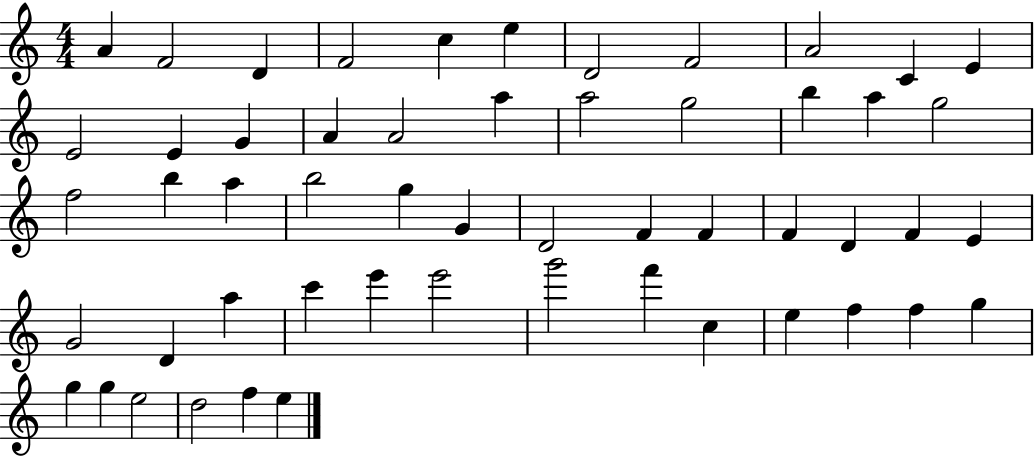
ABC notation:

X:1
T:
M:4/4
L:1/8
K:C
A2 F4 D2 | F4 c2 e2 | D4 F4 | A4 C2 E2 |
E4 E2 G2 | A2 A4 a2 | a4 g4 | b2 a2 g4 |
f4 b2 a2 | b4 g2 G2 | D4 F2 F2 | F2 D2 F2 E2 |
G4 D2 a2 | c'2 e'2 e'4 | g'4 f'2 c2 | e2 f2 f2 g2 |
g2 g2 e4 | d4 f2 e2 |]